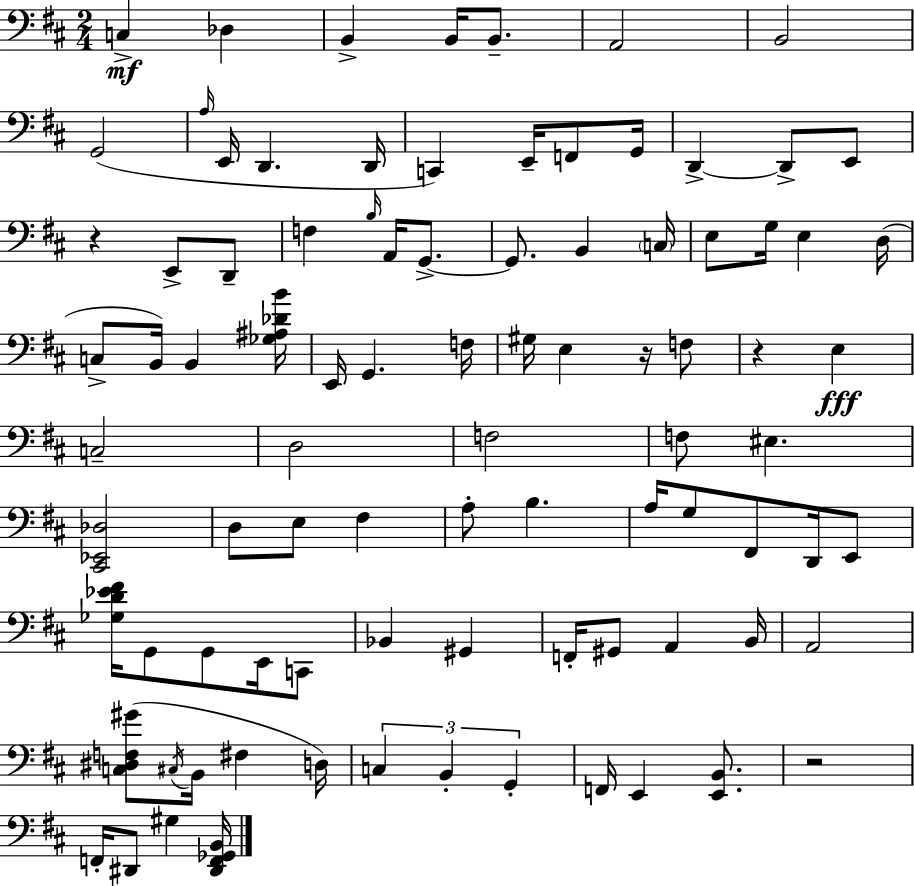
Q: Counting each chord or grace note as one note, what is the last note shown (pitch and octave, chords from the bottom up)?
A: [D#2,F2,Gb2,B2]